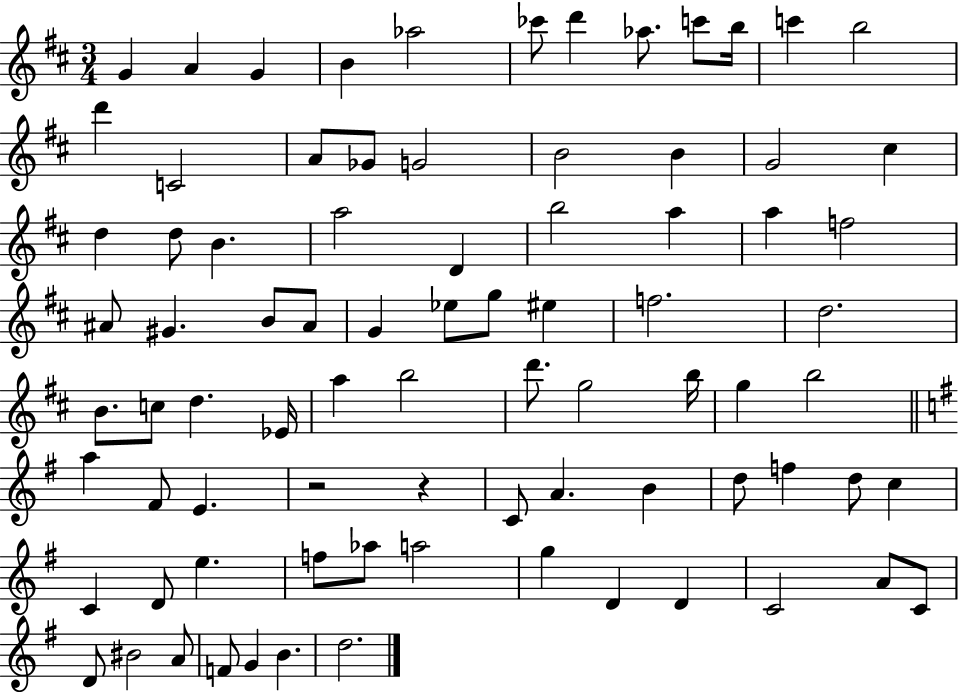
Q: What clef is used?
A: treble